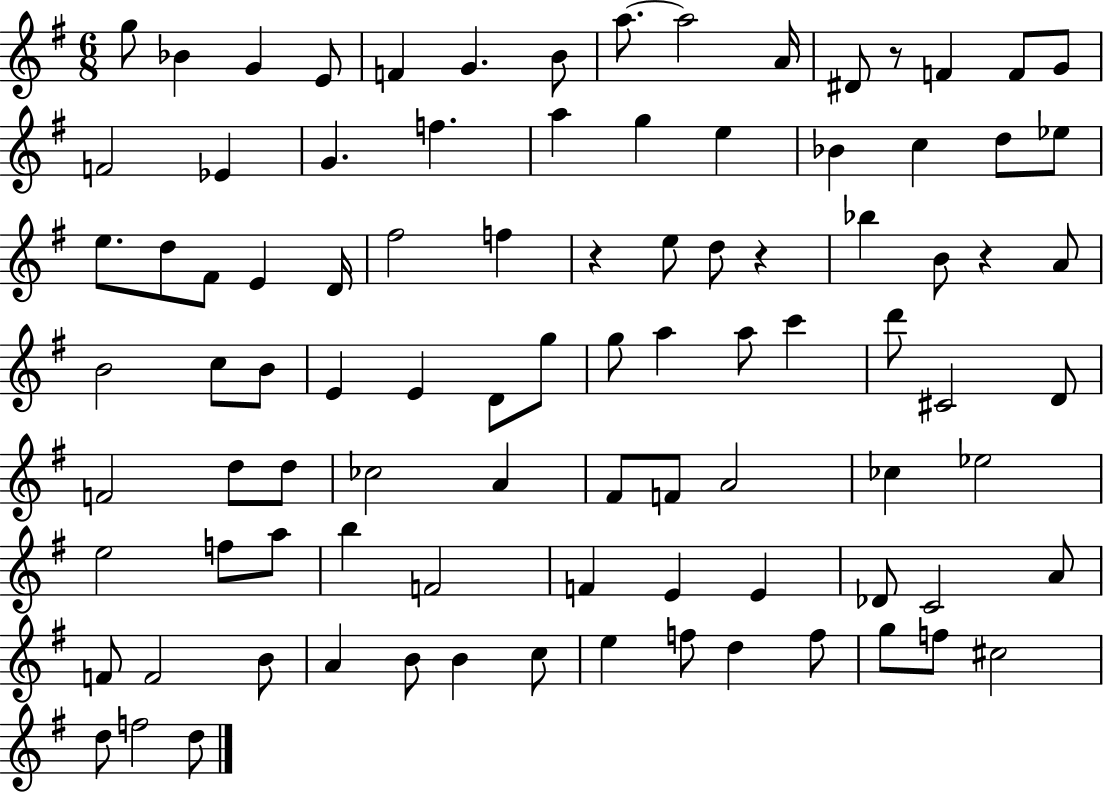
G5/e Bb4/q G4/q E4/e F4/q G4/q. B4/e A5/e. A5/h A4/s D#4/e R/e F4/q F4/e G4/e F4/h Eb4/q G4/q. F5/q. A5/q G5/q E5/q Bb4/q C5/q D5/e Eb5/e E5/e. D5/e F#4/e E4/q D4/s F#5/h F5/q R/q E5/e D5/e R/q Bb5/q B4/e R/q A4/e B4/h C5/e B4/e E4/q E4/q D4/e G5/e G5/e A5/q A5/e C6/q D6/e C#4/h D4/e F4/h D5/e D5/e Cb5/h A4/q F#4/e F4/e A4/h Cb5/q Eb5/h E5/h F5/e A5/e B5/q F4/h F4/q E4/q E4/q Db4/e C4/h A4/e F4/e F4/h B4/e A4/q B4/e B4/q C5/e E5/q F5/e D5/q F5/e G5/e F5/e C#5/h D5/e F5/h D5/e